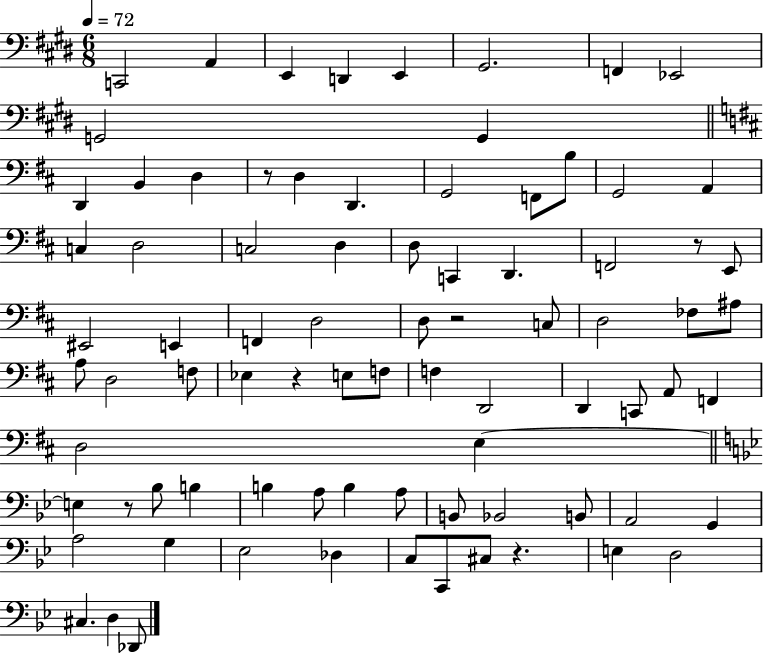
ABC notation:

X:1
T:
M:6/8
L:1/8
Q:1/4=72
K:E clef=bass
=C,,4 A,,2 | E,,2 =D,,2 E,,2 | G,,6 | =F,,2 _E,,4 |
=G,,4 =G,,2 ||
K:D clef=bass
D,,2 B,,2 D,2 | z D,2 D,,3 | G,,4 =F,, B, | G,,4 A,,2 |
=C,2 D,4 | =C,4 D,2 | D, =C,,2 D,,3 | =F,,4 z E,, |
^E,,4 =E,,2 | =F,,2 D,4 | D, z4 =C, | D,4 _F, ^A, |
A, D,4 =F, | _E,2 z2 =E, =F, | =F,2 D,,4 | D,,2 =C,, A,, =F,,2 |
D,4 E,2- ||
K:Gm clef=bass
=E,2 z B, =B,2 | =B,2 A, =B,2 A, | =B,, _B,,4 =B,, | A,,4 G,,2 |
A,4 G,2 | E,4 _D,2 | C, C,, ^C, z3 | =E,2 D,4 |
^C,3 D,2 _D,, |]